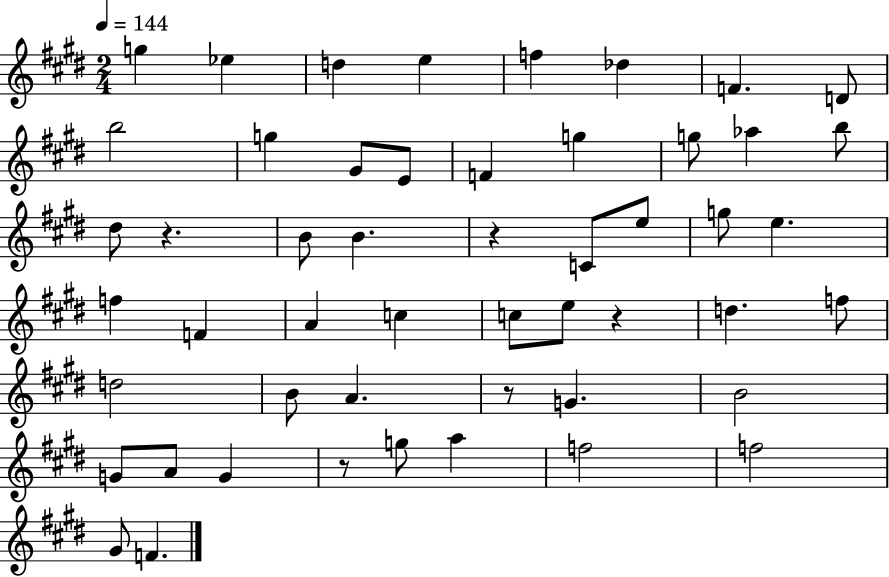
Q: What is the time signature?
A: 2/4